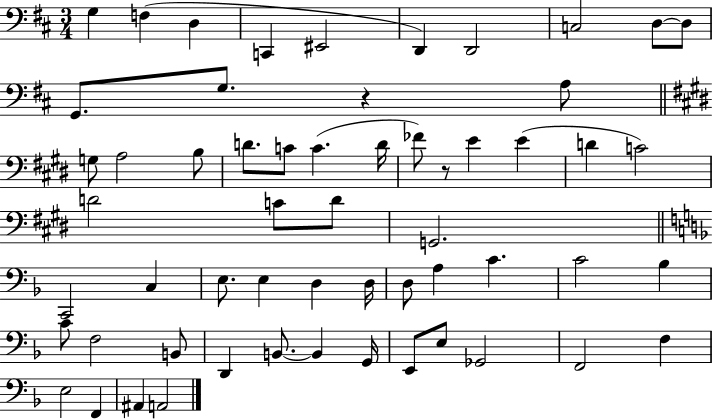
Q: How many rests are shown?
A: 2